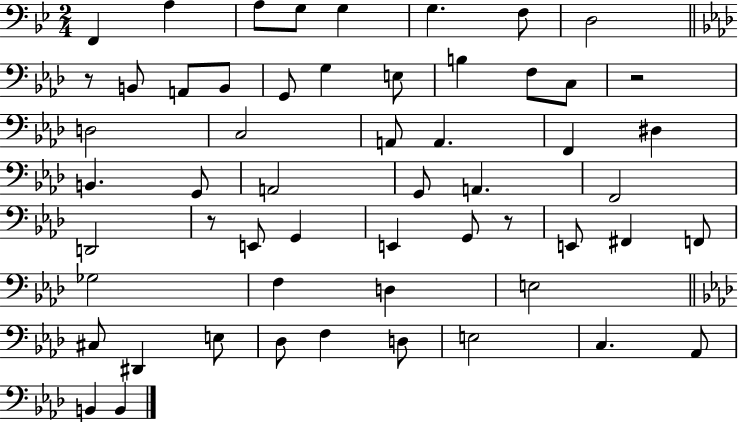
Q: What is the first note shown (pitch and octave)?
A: F2